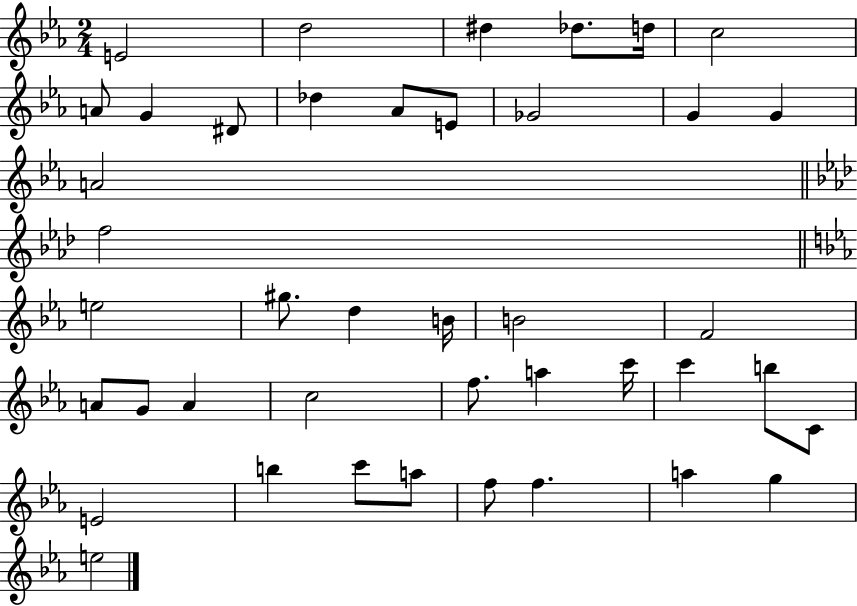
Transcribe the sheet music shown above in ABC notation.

X:1
T:
M:2/4
L:1/8
K:Eb
=E4 | d4 | ^d2 _d3/2 =d/2 | c4 |
=A G2 ^D | _d2 A =E | _G4 | G2 G2 |
=A4 ||
K:Ab
f4 ||
K:Eb
=e4 | ^g3/2 d2 =B/2 | =B4 | F4 |
=A G =A2 | c4 | f3/2 =a2 c'/2 | c'2 =b C |
=E4 | =b2 c' =a | f f3 | =a2 g2 |
=e4 |]